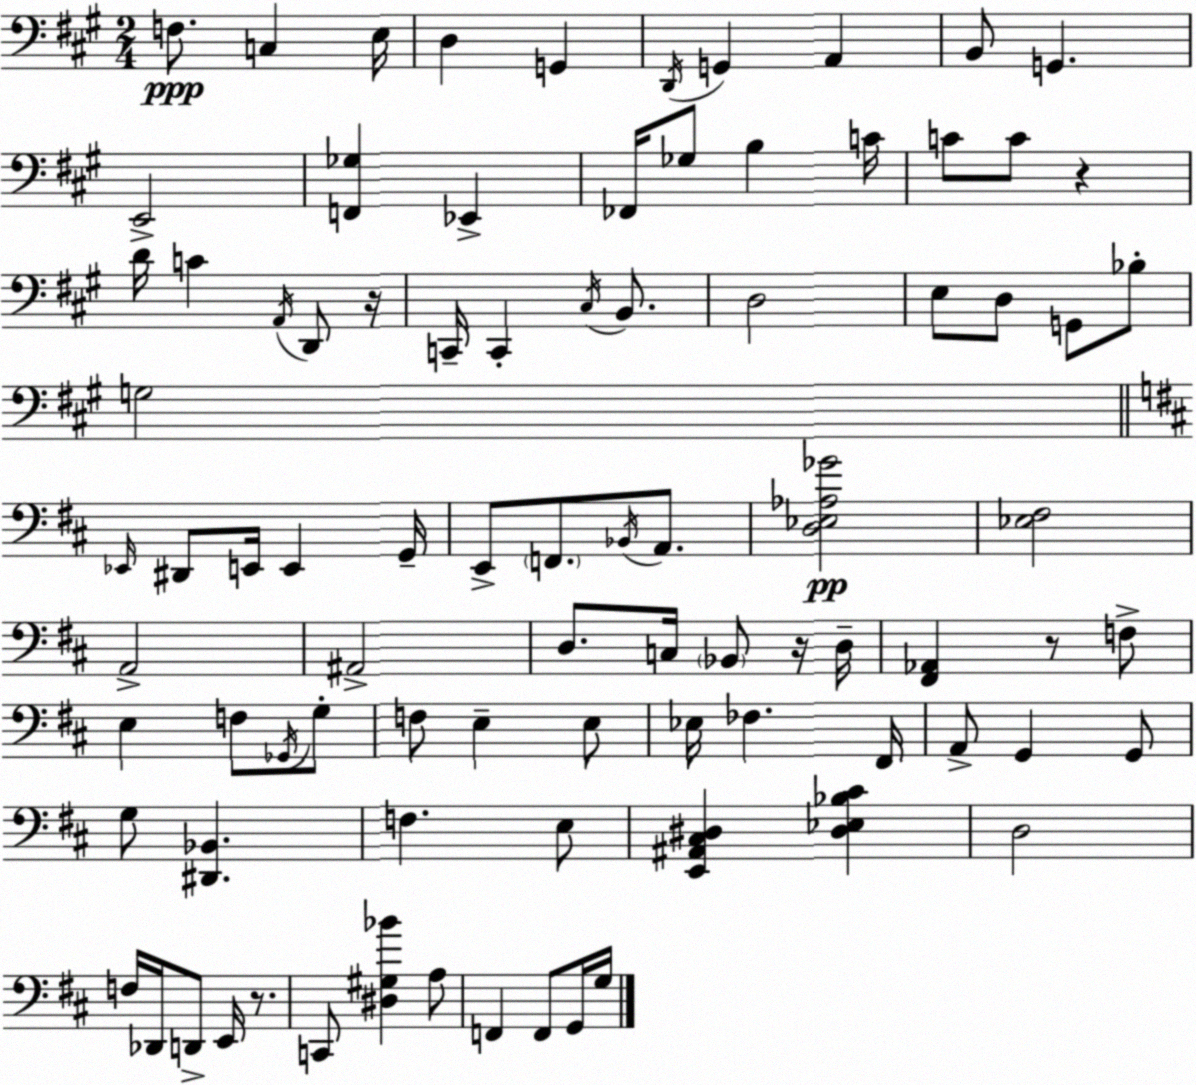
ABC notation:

X:1
T:
M:2/4
L:1/8
K:A clef=bass
!ppp!=F,3/2 =C,2 E,/2 | D,2 =G,,2 | {/D,,/2} =G,,2 A,,2 | B,, =G,,3 |
!accent!E,,4 | [=F,,_G,]2 !accent!_E,,2 | _F,,/2 _G, B,2 =C/2 | =C =C z2 |
D/2 =C2 {/A,,/2} D,, z/2 | !tenuto!=C,,/2 .=C,,2 {/^C,/2} B,,3/2 | D,4 | E, D, =G,, ._B, |
=G,4 ||
K:D clef=bass
{_E,,/2} ^D,, =E,,/2 =E,,2 !tenuto!G,,/2 | !accent!E,, =F,,3/2 {/_B,,/2} A,,3/2 | !pp![D,_E,_A,_G]4 | [_E,F,]4 |
!accent!A,,4 | !accent!^A,,4 | D,3/2 =C,/2 _B,, z/2 !tenuto!D,/2 | [F,,_A,,]2 z !accent!=F, |
E,2 =F, {/_G,,/2} .=G, | =F, !tenuto!E,2 E, | _E,/2 _F,3 ^F,,/2 | !accent!A,, G,,2 G,, |
G, [^D,,_B,,]3 | =F,3 E, | [E,,^A,,C,^D,]2 [^D,_E,_B,C]2 | D,4 |
=F,/2 _D,,/2 !accent!=D,, E,,/2 z3/2 | =C,, [^D,^G,_B]2 A, | =F,,2 =F,, G,,/2 G,/2 |]